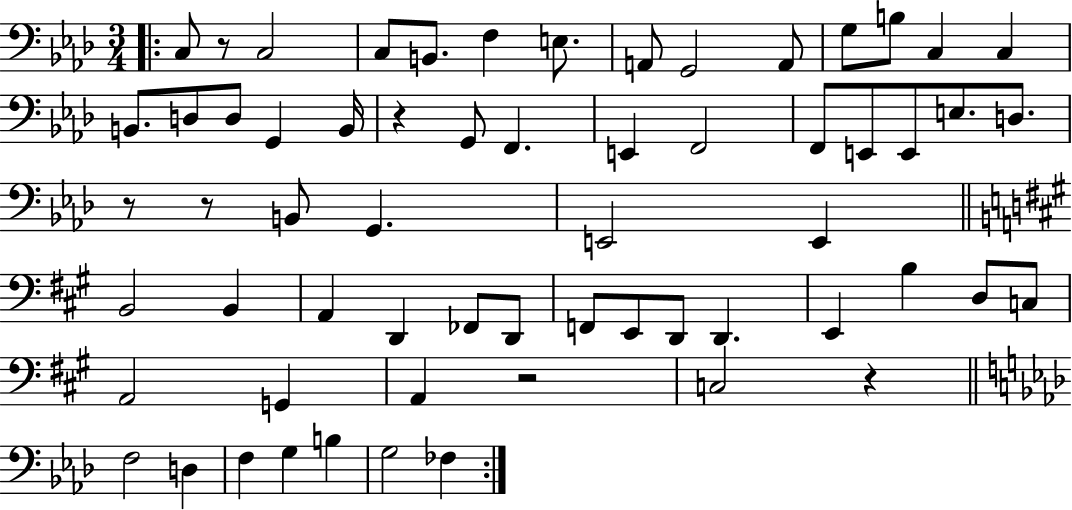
X:1
T:
M:3/4
L:1/8
K:Ab clef=bass
|: C, z C,4 | C, =B,,3/2 F,2 =E,3/2 | =A,, G,,4 =A,, | G, =B, C,2 C,2 |
=B,,3/2 =D, =D, G,,2 =B,,/2 | z2 G,, F,,3 | =E,,2 F,,4 | F,, =E,, =E,, =E,3/2 =D,3/2 |
z z =B,, G,,3 | =E,,4 =E,,2 ||
K:A clef=bass
B,,4 B,,2 | A,,2 D,,2 _F,, D,, | =F,, E,, D,, D,,3 | E,,2 B,2 D, =C, |
A,,4 =G,,2 | A,,2 z4 | =C,4 z2 ||
K:Ab clef=bass
F,4 =D,2 | F,2 G,2 =B,2 | G,4 _F,2 :|